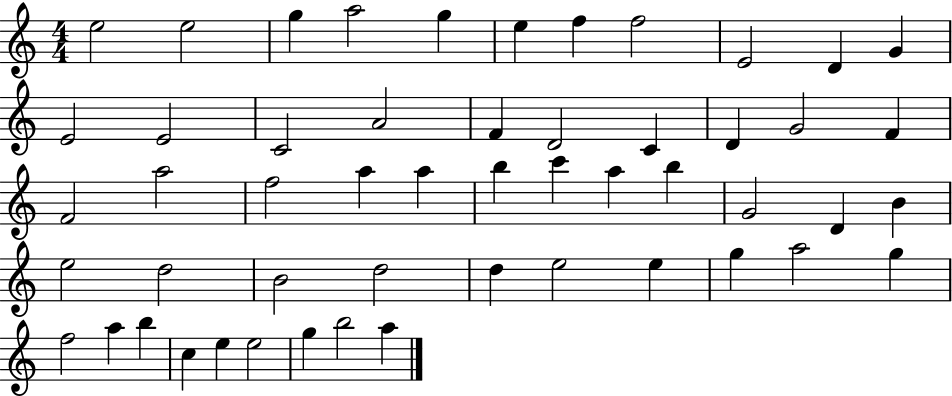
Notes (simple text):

E5/h E5/h G5/q A5/h G5/q E5/q F5/q F5/h E4/h D4/q G4/q E4/h E4/h C4/h A4/h F4/q D4/h C4/q D4/q G4/h F4/q F4/h A5/h F5/h A5/q A5/q B5/q C6/q A5/q B5/q G4/h D4/q B4/q E5/h D5/h B4/h D5/h D5/q E5/h E5/q G5/q A5/h G5/q F5/h A5/q B5/q C5/q E5/q E5/h G5/q B5/h A5/q